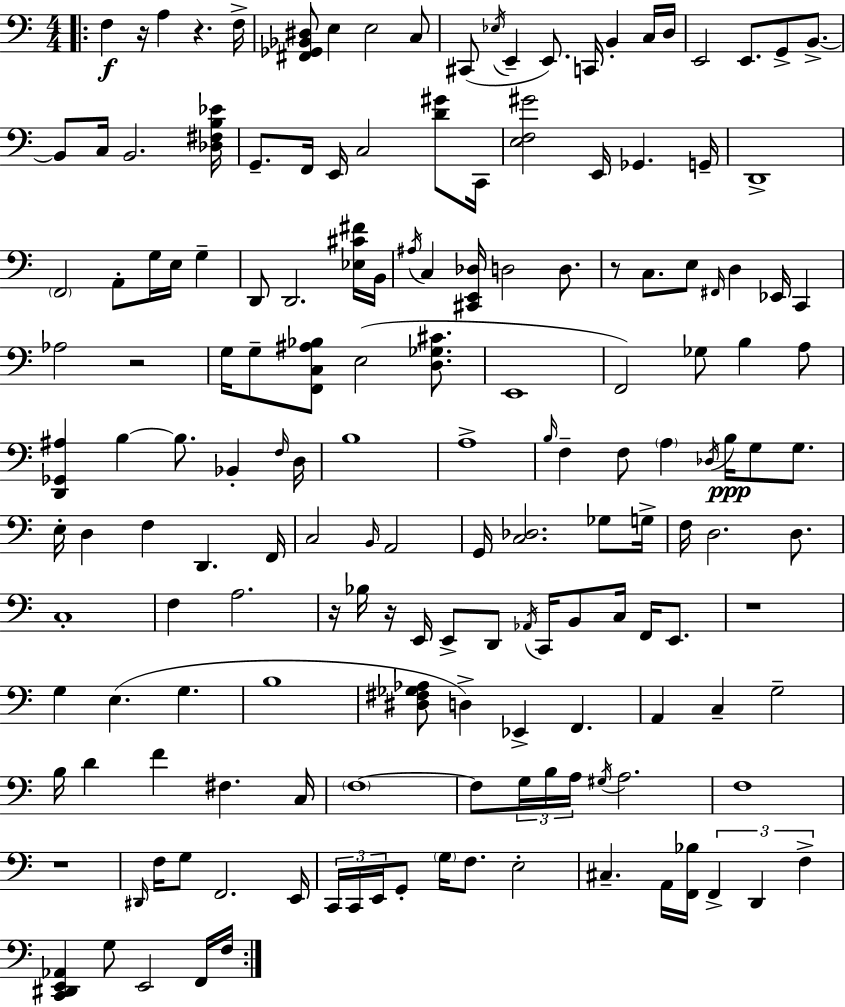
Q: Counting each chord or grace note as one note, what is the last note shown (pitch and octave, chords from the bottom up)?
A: F3